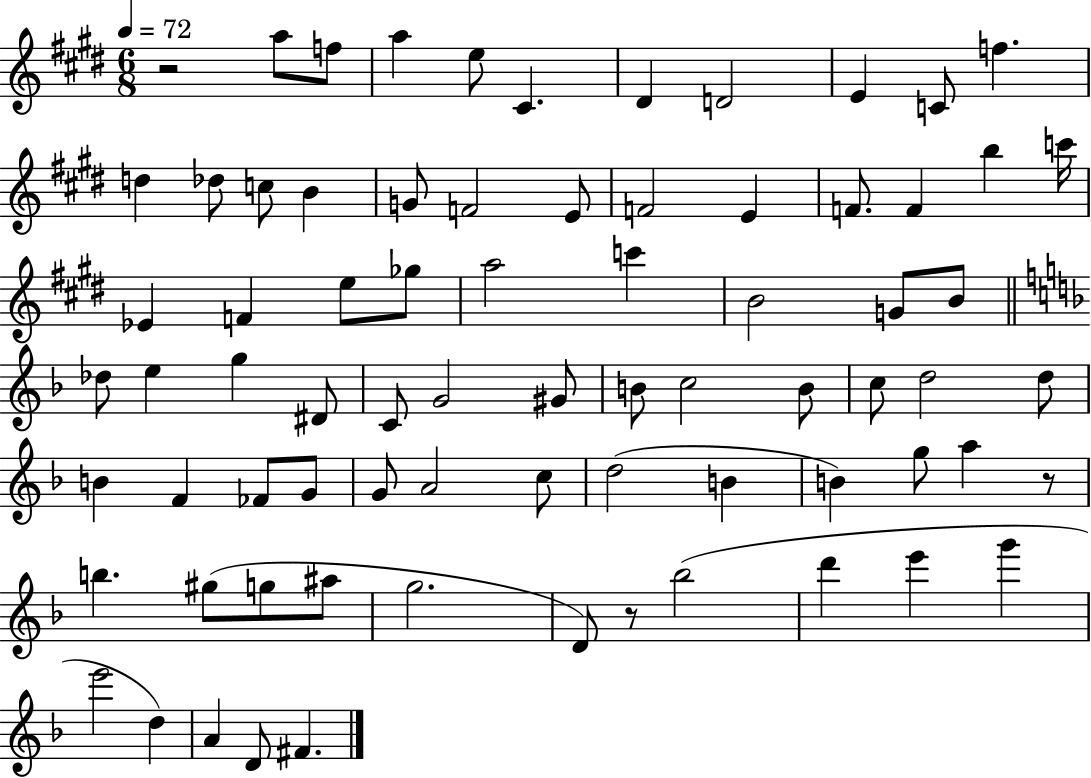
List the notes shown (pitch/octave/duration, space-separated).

R/h A5/e F5/e A5/q E5/e C#4/q. D#4/q D4/h E4/q C4/e F5/q. D5/q Db5/e C5/e B4/q G4/e F4/h E4/e F4/h E4/q F4/e. F4/q B5/q C6/s Eb4/q F4/q E5/e Gb5/e A5/h C6/q B4/h G4/e B4/e Db5/e E5/q G5/q D#4/e C4/e G4/h G#4/e B4/e C5/h B4/e C5/e D5/h D5/e B4/q F4/q Fb4/e G4/e G4/e A4/h C5/e D5/h B4/q B4/q G5/e A5/q R/e B5/q. G#5/e G5/e A#5/e G5/h. D4/e R/e Bb5/h D6/q E6/q G6/q E6/h D5/q A4/q D4/e F#4/q.